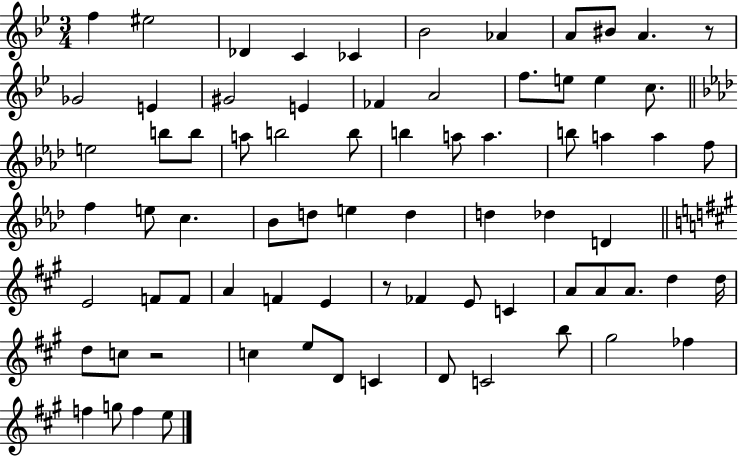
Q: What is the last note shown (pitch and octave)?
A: E5